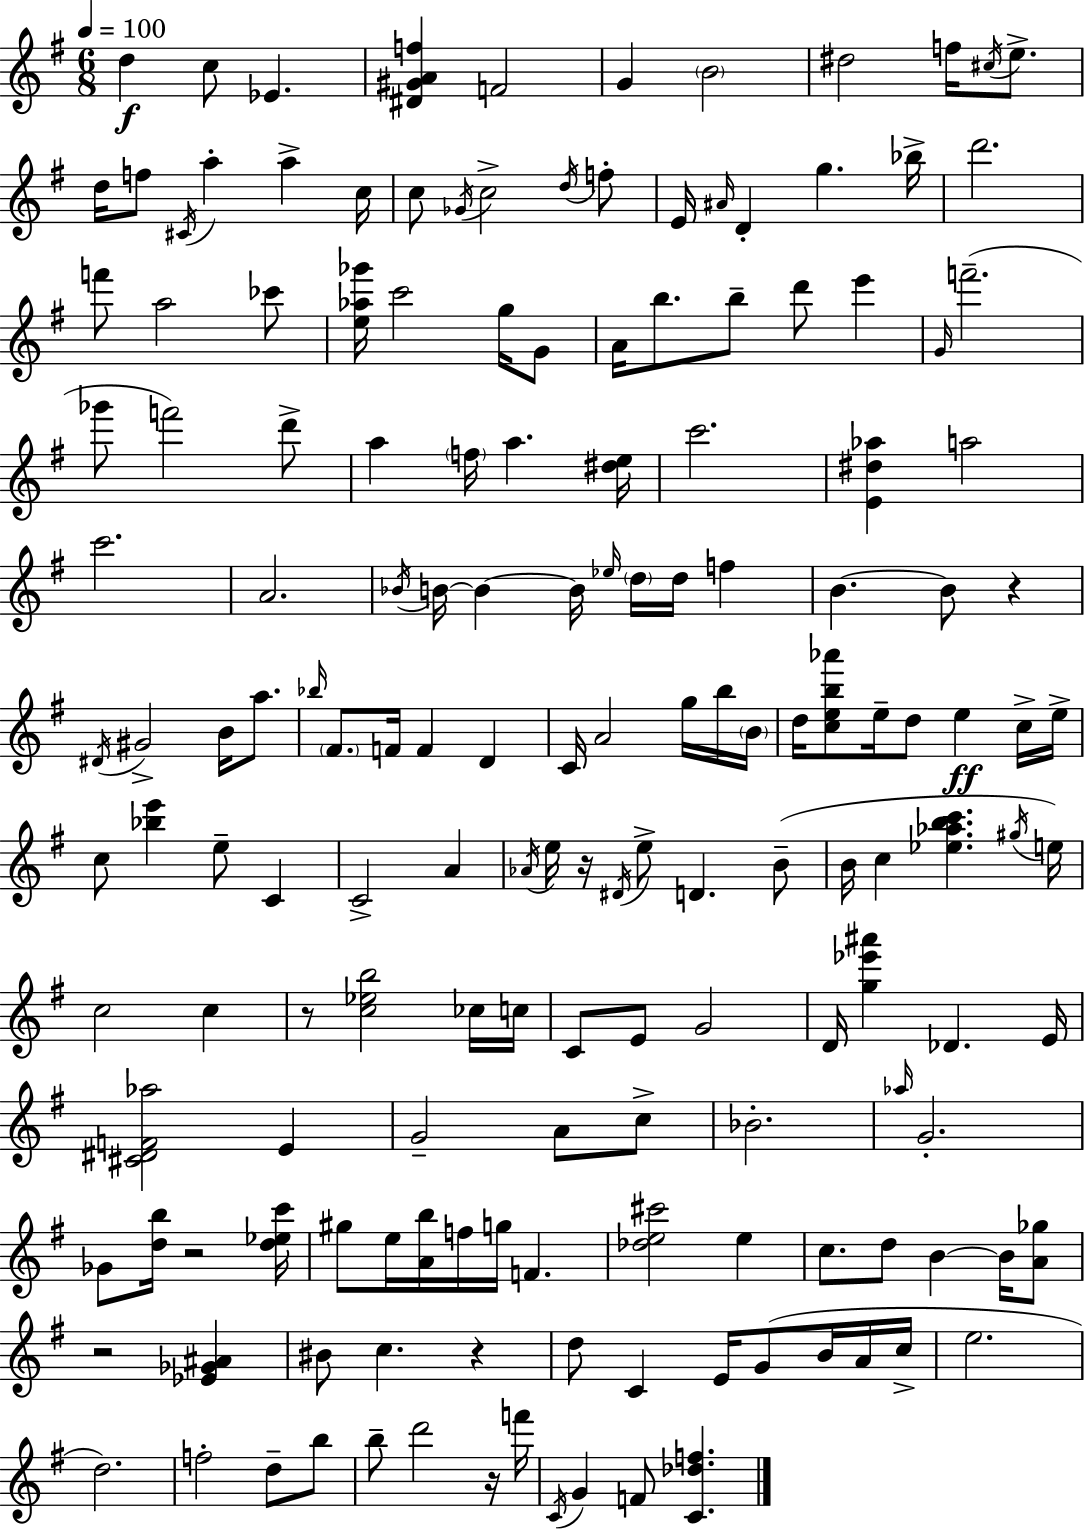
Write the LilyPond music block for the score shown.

{
  \clef treble
  \numericTimeSignature
  \time 6/8
  \key e \minor
  \tempo 4 = 100
  d''4\f c''8 ees'4. | <dis' gis' a' f''>4 f'2 | g'4 \parenthesize b'2 | dis''2 f''16 \acciaccatura { cis''16 } e''8.-> | \break d''16 f''8 \acciaccatura { cis'16 } a''4-. a''4-> c''16 | c''8 \acciaccatura { ges'16 } c''2-> \acciaccatura { d''16 } f''8-. | e'16 \grace { ais'16 } d'4-. g''4. bes''16-> | d'''2. | \break f'''8 a''2 ces'''8 | <e'' aes'' ges'''>16 c'''2 g''16 g'8 | a'16 b''8. b''8-- d'''8 e'''4 | \grace { g'16 }( f'''2.-- | \break ges'''8 f'''2) d'''8-> | a''4 \parenthesize f''16 a''4. <dis'' e''>16 | c'''2. | <e' dis'' aes''>4 a''2 | \break c'''2. | a'2. | \acciaccatura { bes'16 } b'16~ b'4~ b'16 \grace { ees''16 } \parenthesize d''16 d''16 f''4 | b'4.~ b'8 r4 | \break \acciaccatura { dis'16 } gis'2-> b'16 a''8. | \grace { bes''16 } \parenthesize fis'8. f'16 f'4 d'4 | c'16 a'2 g''16 b''16 \parenthesize b'16 | d''16 <c'' e'' b'' aes'''>8 e''16-- d''8 e''4\ff c''16-> e''16-> | \break c''8 <bes'' e'''>4 e''8-- c'4 | c'2-> a'4 | \acciaccatura { aes'16 } e''16 r16 \acciaccatura { dis'16 } e''8-> d'4. b'8--( | b'16 c''4 <ees'' aes'' b'' c'''>4. \acciaccatura { gis''16 } e''16) | \break c''2 c''4 | r8 <c'' ees'' b''>2 ces''16 c''16 | c'8 e'8 g'2 | d'16 <g'' ees''' ais'''>4 des'4. e'16 | \break <cis' dis' f' aes''>2 e'4 | g'2-- a'8 c''8-> | bes'2.-. | \grace { aes''16 } g'2.-. | \break ges'8 <d'' b''>16 r2 <d'' ees'' c'''>16 | gis''8 e''16 <a' b''>16 f''16 g''16 f'4. | <des'' e'' cis'''>2 e''4 | c''8. d''8 b'4~ b'16 <a' ges''>8 | \break r2 <ees' ges' ais'>4 | bis'8 c''4. r4 | d''8 c'4 e'16 g'8( b'16 a'16 c''16-> | e''2. | \break d''2.) | f''2-. d''8-- b''8 | b''8-- d'''2 r16 f'''16 | \acciaccatura { c'16 } g'4 f'8 <c' des'' f''>4. | \break \bar "|."
}